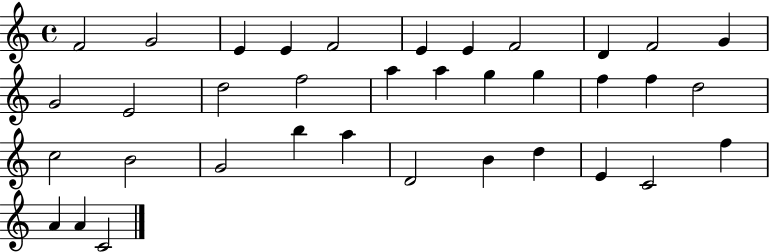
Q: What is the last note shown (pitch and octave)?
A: C4